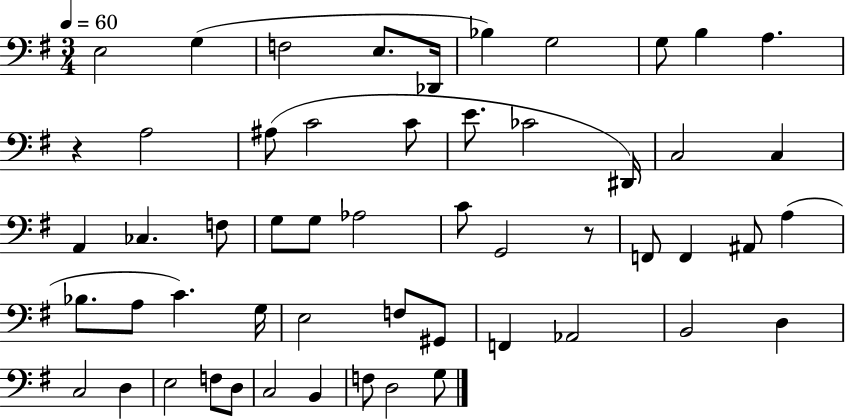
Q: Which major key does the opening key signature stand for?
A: G major